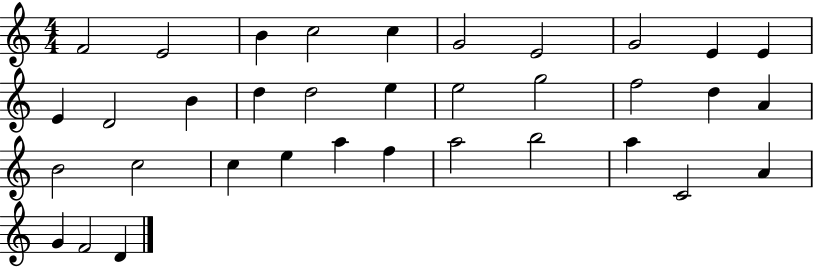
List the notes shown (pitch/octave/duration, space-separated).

F4/h E4/h B4/q C5/h C5/q G4/h E4/h G4/h E4/q E4/q E4/q D4/h B4/q D5/q D5/h E5/q E5/h G5/h F5/h D5/q A4/q B4/h C5/h C5/q E5/q A5/q F5/q A5/h B5/h A5/q C4/h A4/q G4/q F4/h D4/q